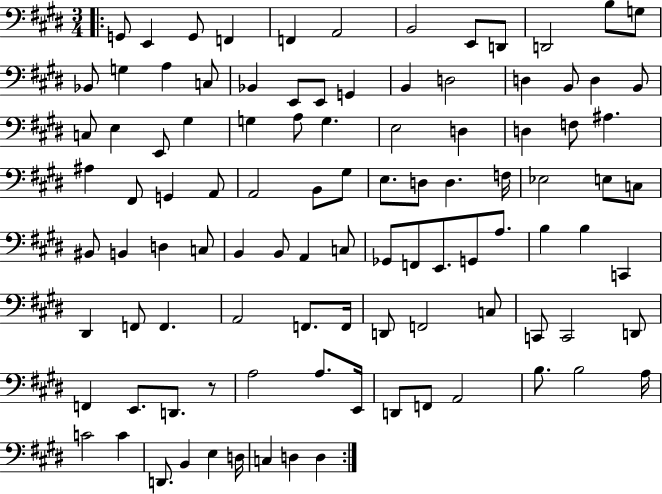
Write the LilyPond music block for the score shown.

{
  \clef bass
  \numericTimeSignature
  \time 3/4
  \key e \major
  \repeat volta 2 { \bar ".|:" g,8 e,4 g,8 f,4 | f,4 a,2 | b,2 e,8 d,8 | d,2 b8 g8 | \break bes,8 g4 a4 c8 | bes,4 e,8 e,8 g,4 | b,4 d2 | d4 b,8 d4 b,8 | \break c8 e4 e,8 gis4 | g4 a8 g4. | e2 d4 | d4 f8 ais4. | \break ais4 fis,8 g,4 a,8 | a,2 b,8 gis8 | e8. d8 d4. f16 | ees2 e8 c8 | \break bis,8 b,4 d4 c8 | b,4 b,8 a,4 c8 | ges,8 f,8 e,8. g,8 a8. | b4 b4 c,4 | \break dis,4 f,8 f,4. | a,2 f,8. f,16 | d,8 f,2 c8 | c,8 c,2 d,8 | \break f,4 e,8. d,8. r8 | a2 a8. e,16 | d,8 f,8 a,2 | b8. b2 a16 | \break c'2 c'4 | d,8. b,4 e4 d16 | c4 d4 d4 | }
}